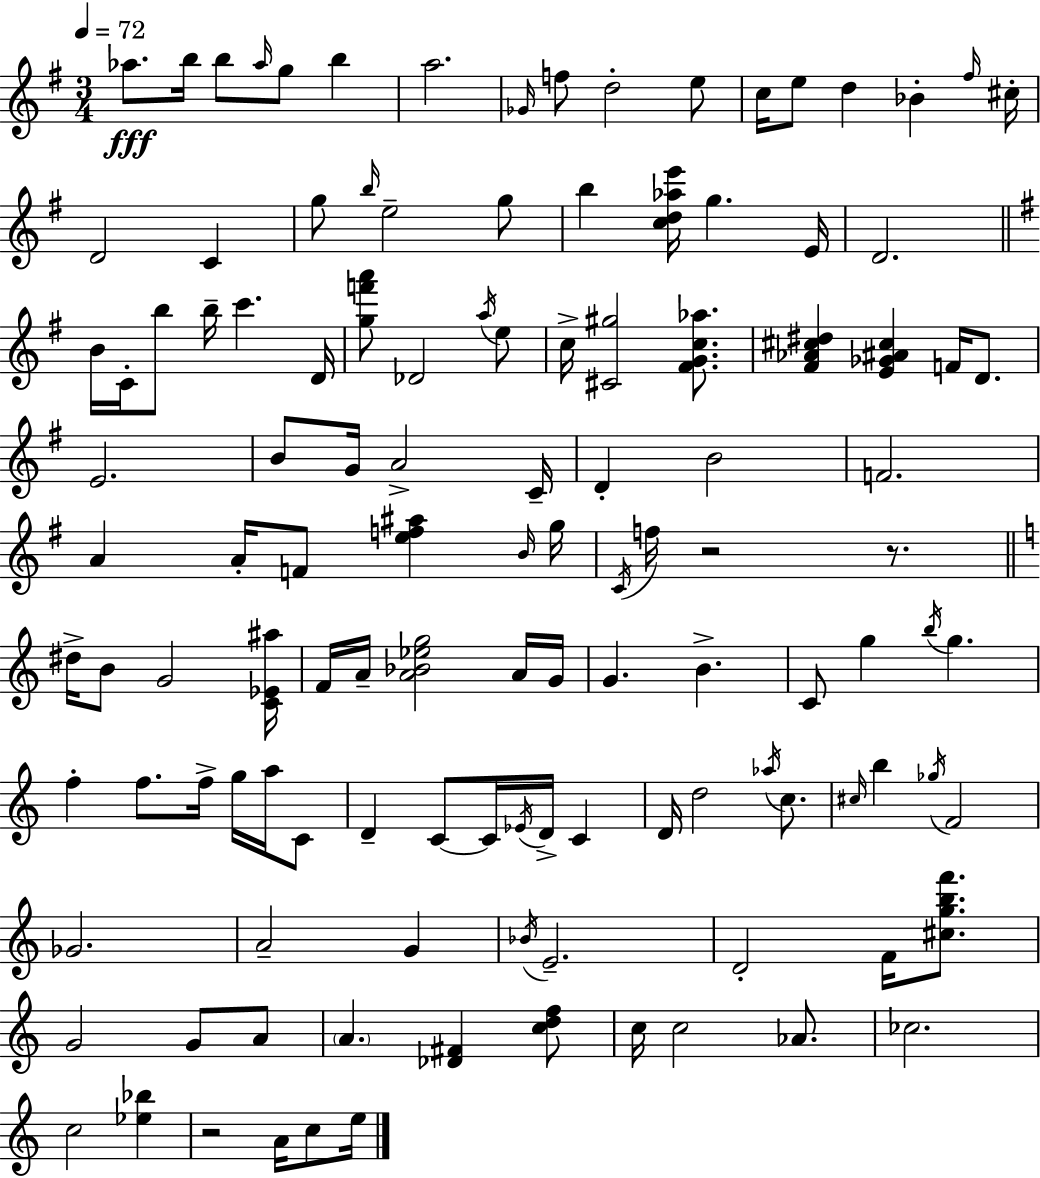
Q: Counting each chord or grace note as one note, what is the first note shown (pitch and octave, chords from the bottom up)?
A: Ab5